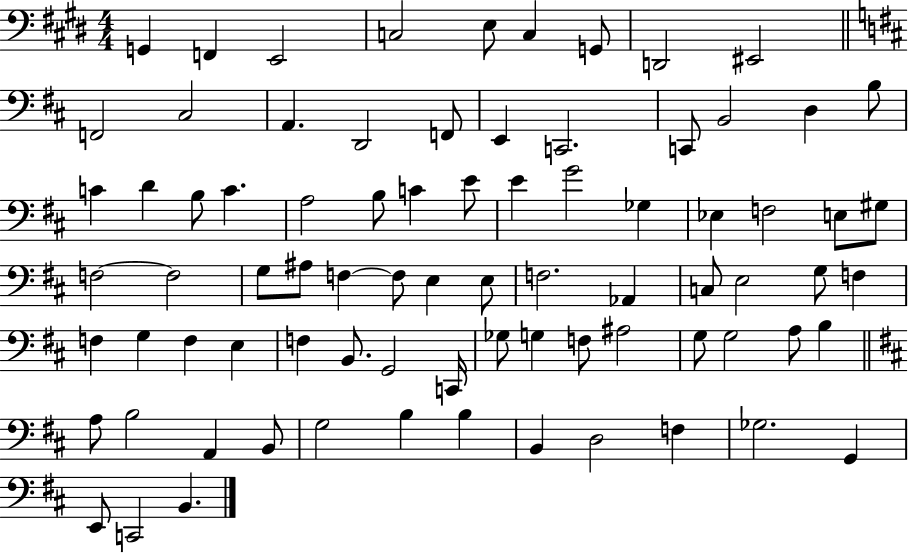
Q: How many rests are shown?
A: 0